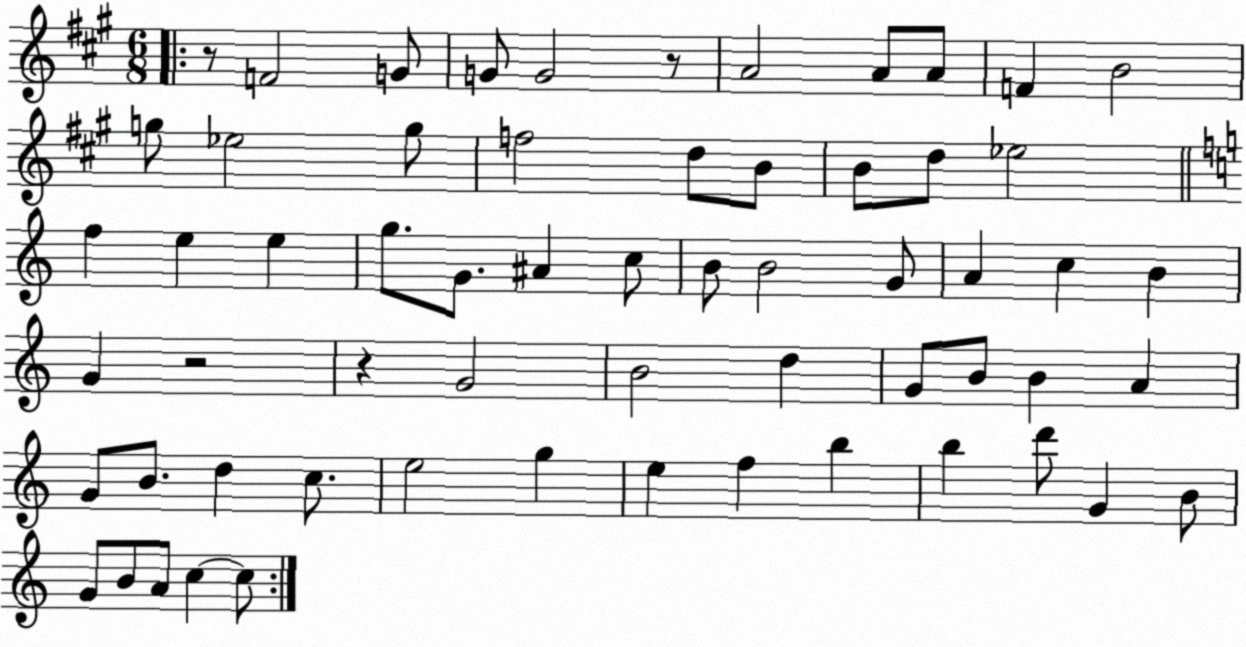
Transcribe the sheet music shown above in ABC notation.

X:1
T:
M:6/8
L:1/8
K:A
|: z =F4 =G | =G =G4 z | A4 A A | =F2 B4 |
=g _e4 =g | =f4 d B | B d _e4 ||
K:C
f2 e2 e2 | g3/2 G3/2 ^A2 c | B B4 G | A2 c2 B2 |
G2 z4 | z2 G4 | B4 d2 | G B B2 A2 |
G B3/2 d2 c3/2 | e4 g2 | e2 f2 b2 | b2 d' G2 B |
G B A c2- c :|